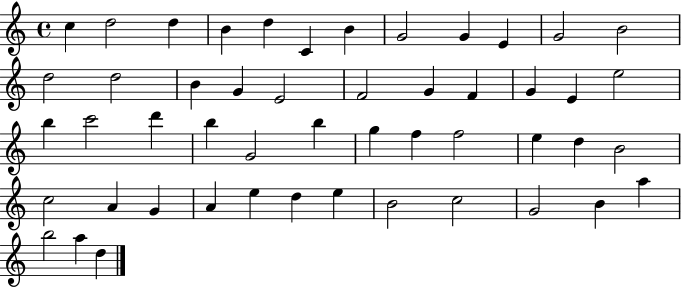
{
  \clef treble
  \time 4/4
  \defaultTimeSignature
  \key c \major
  c''4 d''2 d''4 | b'4 d''4 c'4 b'4 | g'2 g'4 e'4 | g'2 b'2 | \break d''2 d''2 | b'4 g'4 e'2 | f'2 g'4 f'4 | g'4 e'4 e''2 | \break b''4 c'''2 d'''4 | b''4 g'2 b''4 | g''4 f''4 f''2 | e''4 d''4 b'2 | \break c''2 a'4 g'4 | a'4 e''4 d''4 e''4 | b'2 c''2 | g'2 b'4 a''4 | \break b''2 a''4 d''4 | \bar "|."
}